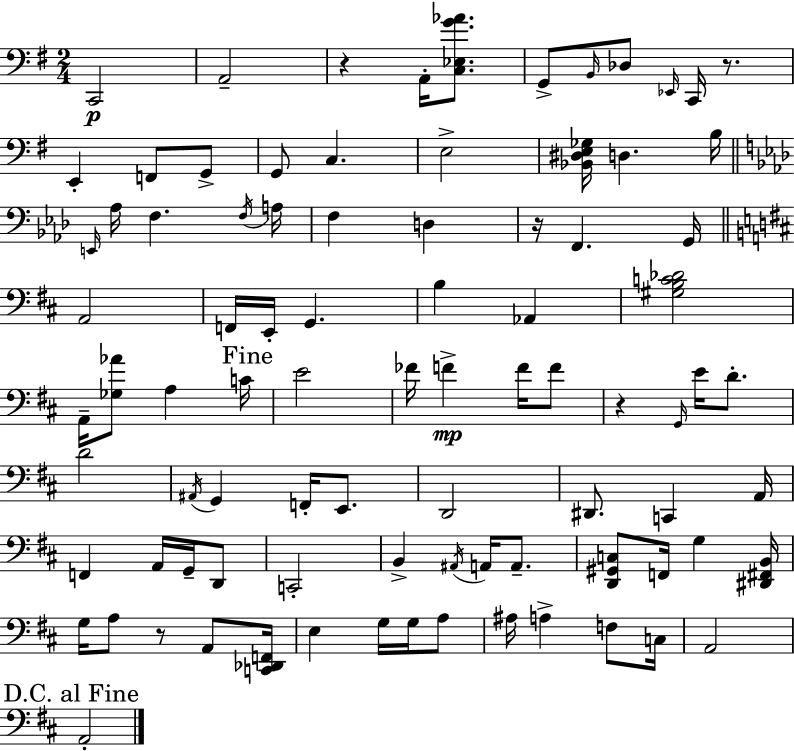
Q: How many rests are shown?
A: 5